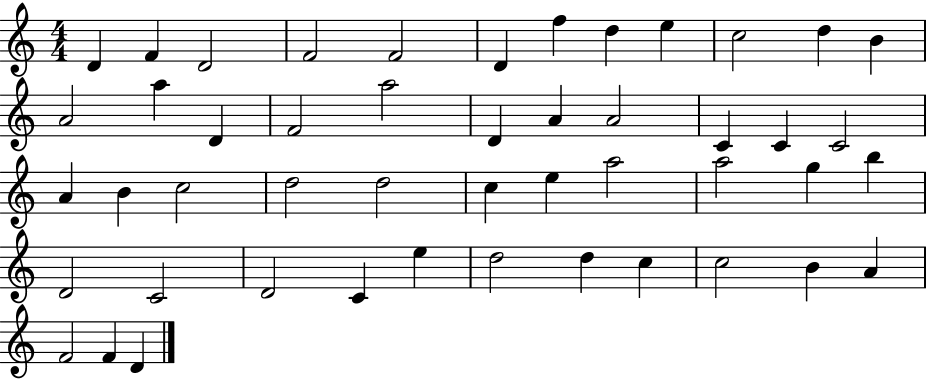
{
  \clef treble
  \numericTimeSignature
  \time 4/4
  \key c \major
  d'4 f'4 d'2 | f'2 f'2 | d'4 f''4 d''4 e''4 | c''2 d''4 b'4 | \break a'2 a''4 d'4 | f'2 a''2 | d'4 a'4 a'2 | c'4 c'4 c'2 | \break a'4 b'4 c''2 | d''2 d''2 | c''4 e''4 a''2 | a''2 g''4 b''4 | \break d'2 c'2 | d'2 c'4 e''4 | d''2 d''4 c''4 | c''2 b'4 a'4 | \break f'2 f'4 d'4 | \bar "|."
}